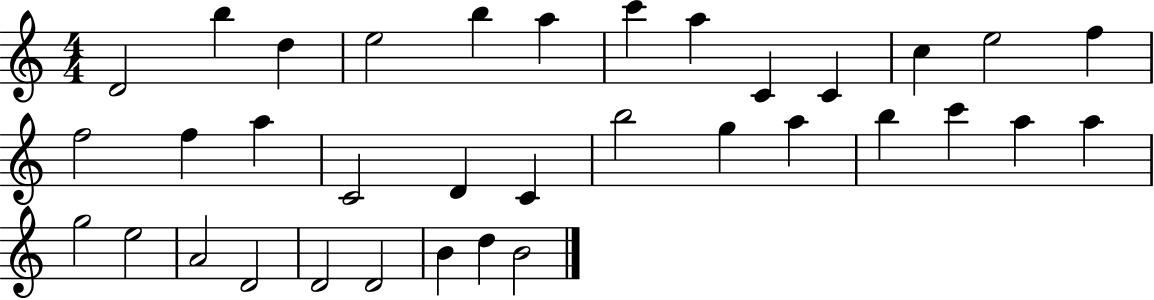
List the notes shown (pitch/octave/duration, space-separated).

D4/h B5/q D5/q E5/h B5/q A5/q C6/q A5/q C4/q C4/q C5/q E5/h F5/q F5/h F5/q A5/q C4/h D4/q C4/q B5/h G5/q A5/q B5/q C6/q A5/q A5/q G5/h E5/h A4/h D4/h D4/h D4/h B4/q D5/q B4/h